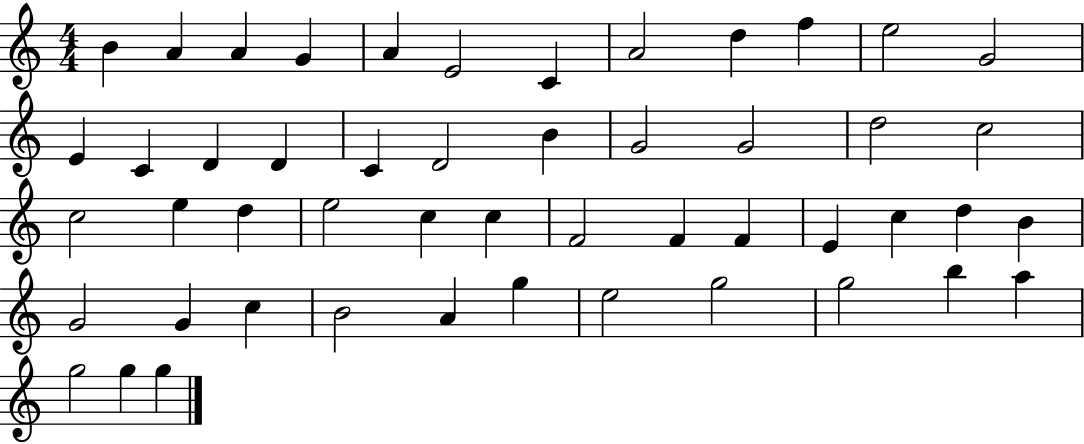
{
  \clef treble
  \numericTimeSignature
  \time 4/4
  \key c \major
  b'4 a'4 a'4 g'4 | a'4 e'2 c'4 | a'2 d''4 f''4 | e''2 g'2 | \break e'4 c'4 d'4 d'4 | c'4 d'2 b'4 | g'2 g'2 | d''2 c''2 | \break c''2 e''4 d''4 | e''2 c''4 c''4 | f'2 f'4 f'4 | e'4 c''4 d''4 b'4 | \break g'2 g'4 c''4 | b'2 a'4 g''4 | e''2 g''2 | g''2 b''4 a''4 | \break g''2 g''4 g''4 | \bar "|."
}